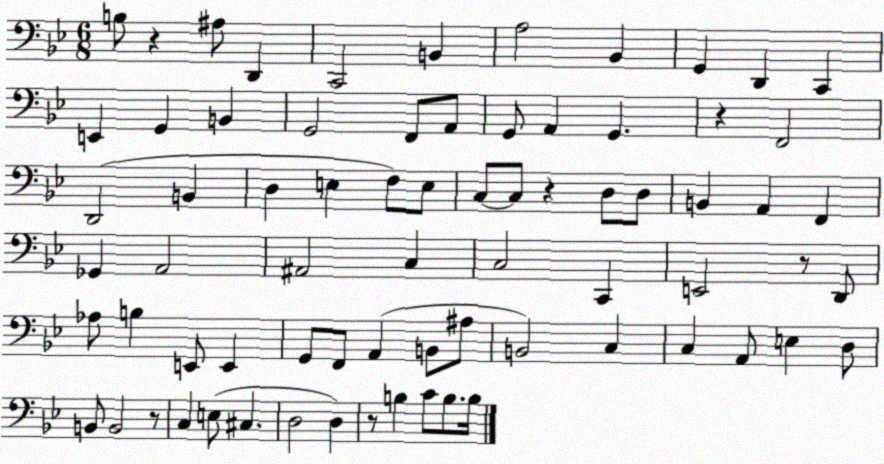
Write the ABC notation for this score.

X:1
T:
M:6/8
L:1/8
K:Bb clef=bass
=B, z2 ^A, D,,2 | C,,4 =B,,2 | A,4 B,,2 | G,,2 D,,2 C,,2 |
=E,,2 G,,2 =B,,2 | G,,4 F,, A,, | G,, A,,2 G,,3 | z2 F,,4 |
(D,,4 =B,,2 | D,2 =E,2 F,) =E, | C,- C, z2 D, D, | =B,,2 A,,2 F,,2 |
_G,,2 A,,4 | ^A,,4 C,2 | C,4 C,,2 | =E,,4 z D,, |
_A, =B,2 =E,, =E,,2 | G,, F,, (A,,2 =B,, ^A, | =B,,4) C,2 | C,2 A,, =E,2 D, |
=B,, =B,,4 z | C,2 (=E, ^C,3 | D,4 D,2) | z =B,2 C =B,3/2 =B,/2 |]